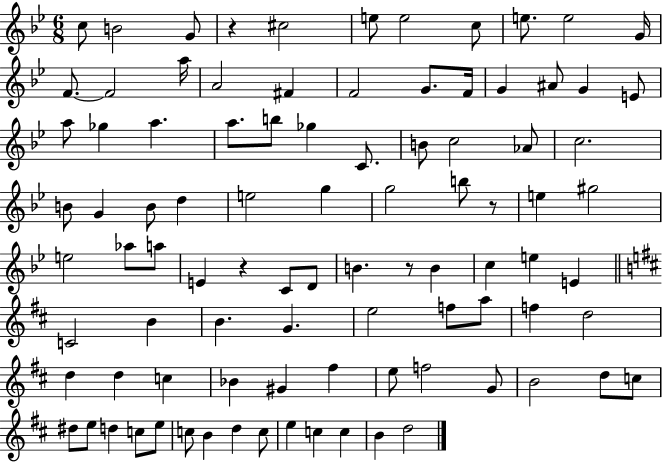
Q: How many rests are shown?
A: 4